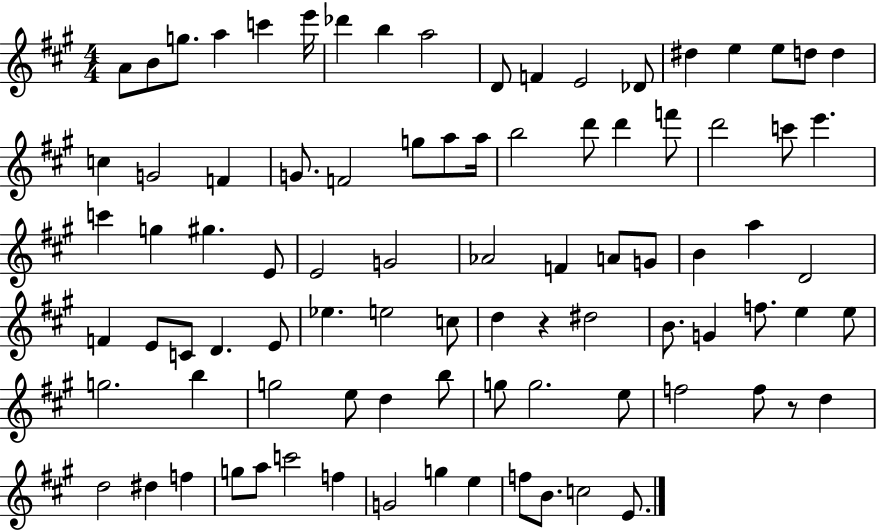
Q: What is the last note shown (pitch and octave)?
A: E4